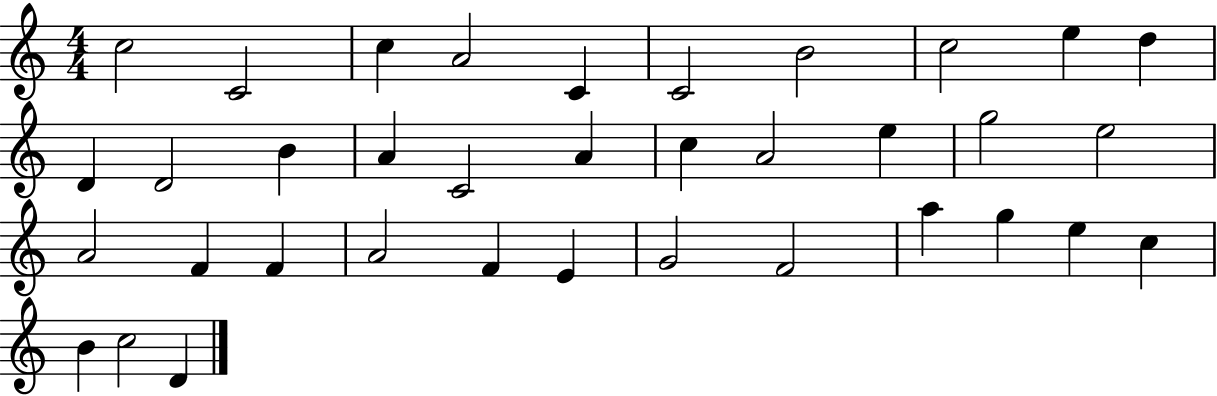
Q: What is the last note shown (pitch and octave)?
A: D4